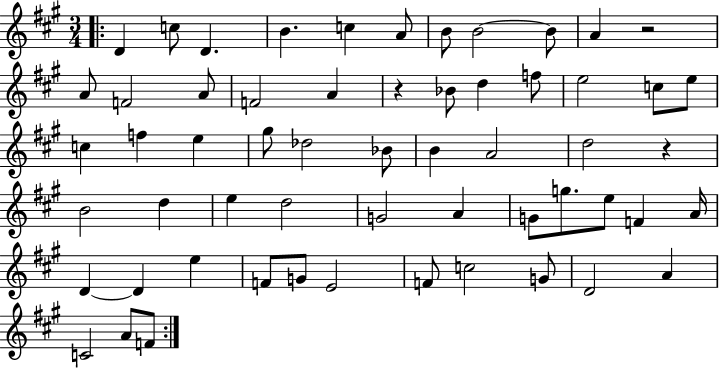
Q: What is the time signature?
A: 3/4